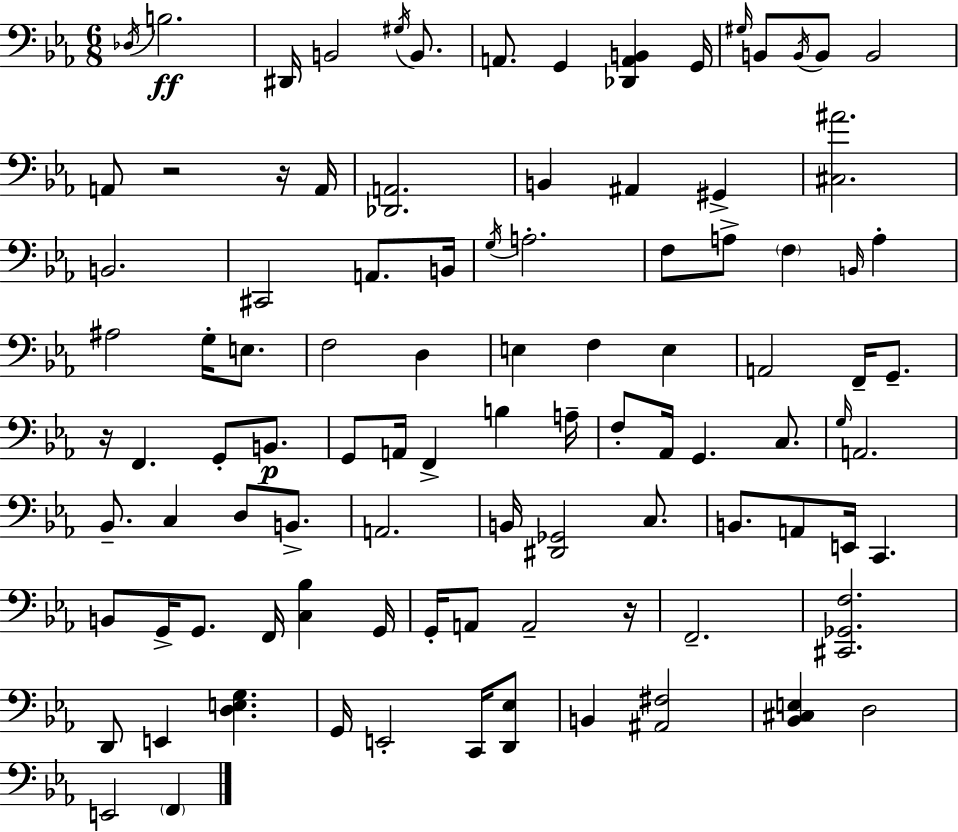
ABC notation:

X:1
T:
M:6/8
L:1/8
K:Eb clef=bass
{/_D,/2} !ff!=B,6 | ^D,,/2 =B,,4 {/^G,/2} =B,,3/2 | =A,,3/2 G,,2 [_D,,=A,,=B,,]2 G,,/2 | {^G,/2} =B,, {/=B,,/2} =B,, =B,,4 |
=A,, z4 z/2 =A,,/2 | [_D,,=A,,]6 | =B,,2 ^A,,2 !accent!^G,,2 | [^C,^A]6 |
=B,,6 | ^C,,4 =A,,3/2 =B,,/2 | {/G,/2} .=A,6 | F, !accent!=A, F,2 {=B,,/2} .=A,2 |
^A,4 .G,/2 =E,3/2 | F,4 D,2 | =E,2 F,2 =E,2 | =A,,4 !tenuto!F,,/2 !tenuto!G,,3/2 |
z/2 F,,3 .G,, !p!=B,,3/2 | G,, =A,,/2 !accent!F,,2 =B,2 !tenuto!=A,/2 | .F, A,,/2 G,,3 C,3/2 | {G,/2} =A,,6 |
!tenuto!B,,3/2 C,2 D, !accent!=B,,3/2 | =A,,6 | =B,,/2 [^D,,_G,,]4 C,3/2 | =B,,3/2 =A,, =E,,/2 C,,3 |
=B,, !accent!G,,/2 G,,3/2 F,,/2 [C,_B,]2 G,,/2 | .G,,/2 =A,, !tenuto!=A,,4 z/2 | !tenuto!F,,6 | [^C,,_G,,F,]6 |
D,, =E,,2 [D,=E,G,]3 | G,,/2 .=E,,4 C,,/2 [D,,_E,] | =B,,2 [^A,,^F,]4 | [B,,^C,=E,]2 D,4 |
=E,,4 F,,2 |]